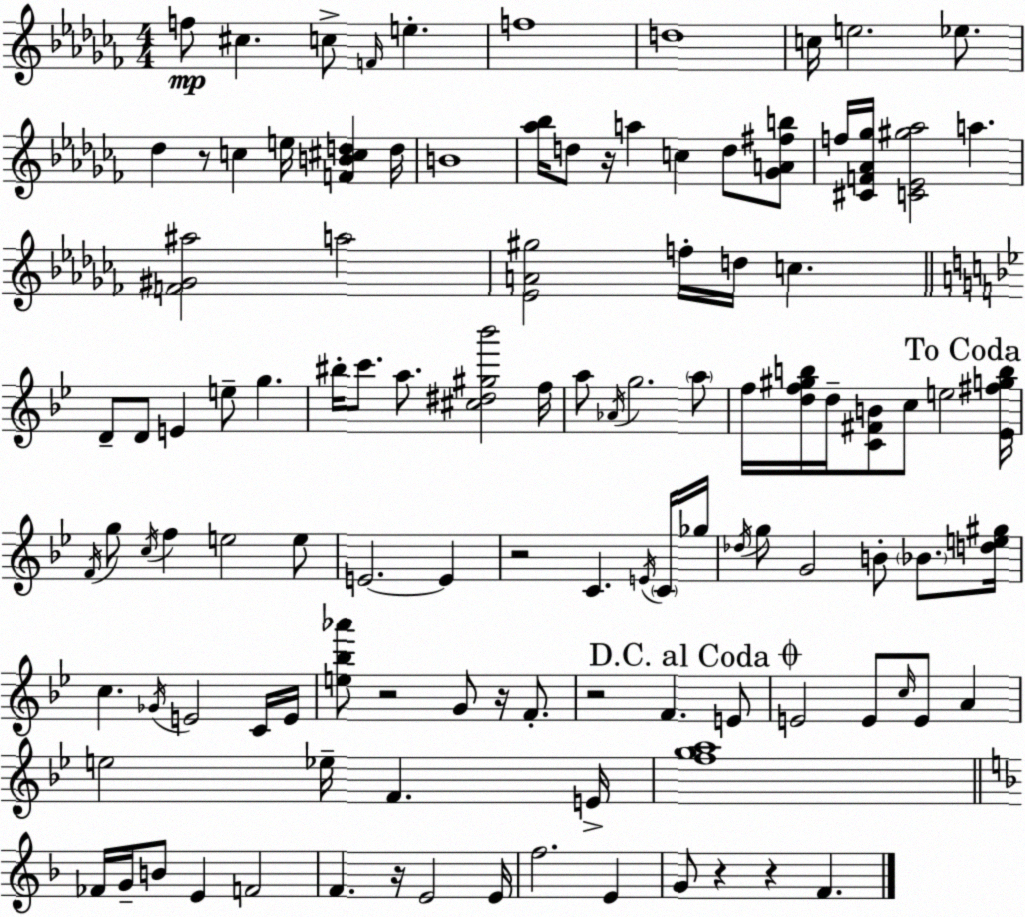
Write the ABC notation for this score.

X:1
T:
M:4/4
L:1/8
K:Abm
!mp!=f ^c3 !accent!=c {=F/2} .=e3 | =f8 | =d8 | =c/2 =e6 _e3/2 |
d2 z =c2 =e/2 [=F=B^c=d]2 =d/2 | =B8 | [ab]/2 =d z/2 =a2 =c2 =d [G=A^f=b] | =f/2 [^C=FAg]/2 [=CE^ga]4 =a3 |
[=F^G^a]4 =a4 | [E=A^g]4 .=f/2 =d/2 =c3 ||
K:Gm
!tenuto!D D =E2 !tenuto!=e g3 | .^b/2 c'3/2 a3/2 [^c^d^g_b']4 f/2 | a {/_A/2} g6 =a | f/2 [df^g=b]/2 !tenuto!d/2 [C^F=B] c =e4 [_E^f=g=b]/2 "^To Coda"|
{/F/2} g {/c/2} f2 =e4 =e | =E6- =E2 | z4 C3 {/=E/2} C/2 _g/2 | {/_d/2} g G4 .=B _B3/2 [=d=e^g]/2 |
c3 {/_G/2} =E4 C/2 =E/2 | [=eb_a'] z4 G z/2 .F3/2 | z4 F3 =E "^D.C. al Coda"| !coda!=E4 =E {c/2} =E A2 |
=e4 !tenuto!_e/2 F3 !accent!=E/2 | [fga]8 ||
K:Dm
_F/2 !tenuto!G/2 =B E2 =F4 | F3 z/2 E4 E/2 | f6 E2 | G z2 z2 F3 |]